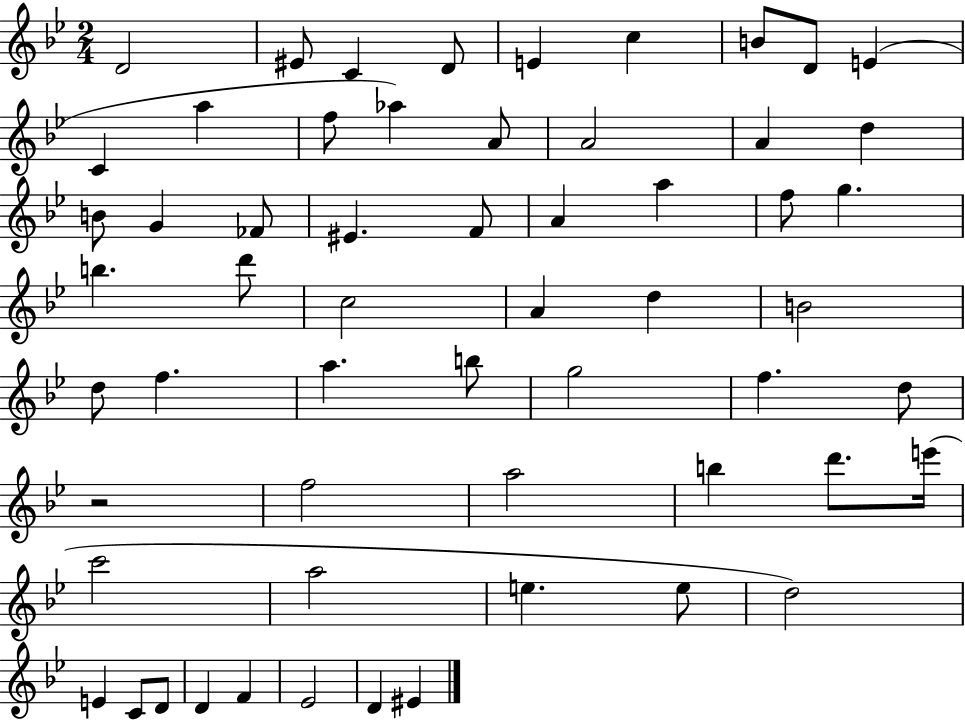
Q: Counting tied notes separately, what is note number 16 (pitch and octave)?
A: A4